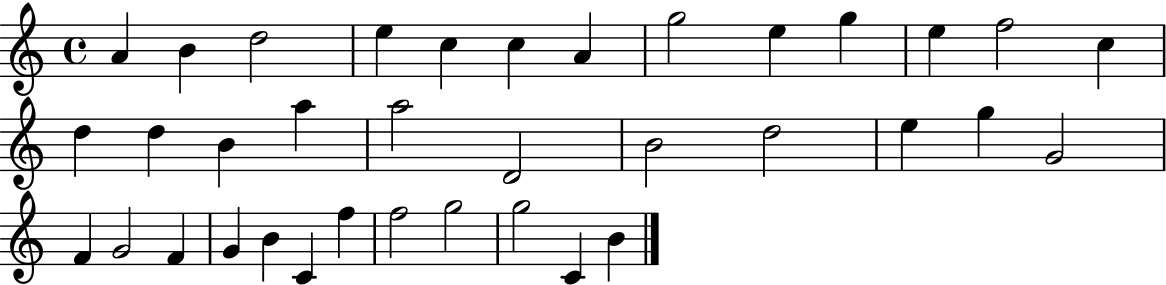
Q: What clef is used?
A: treble